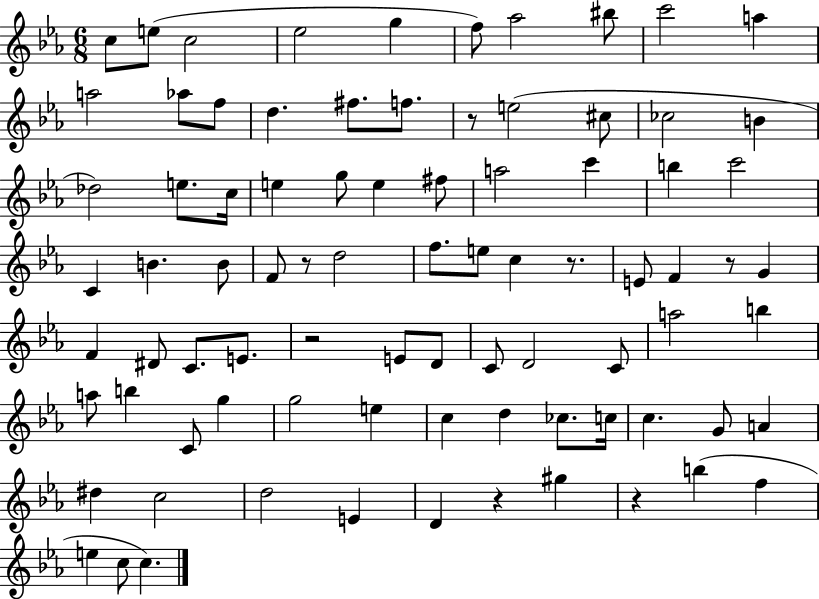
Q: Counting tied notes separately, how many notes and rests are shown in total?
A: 84